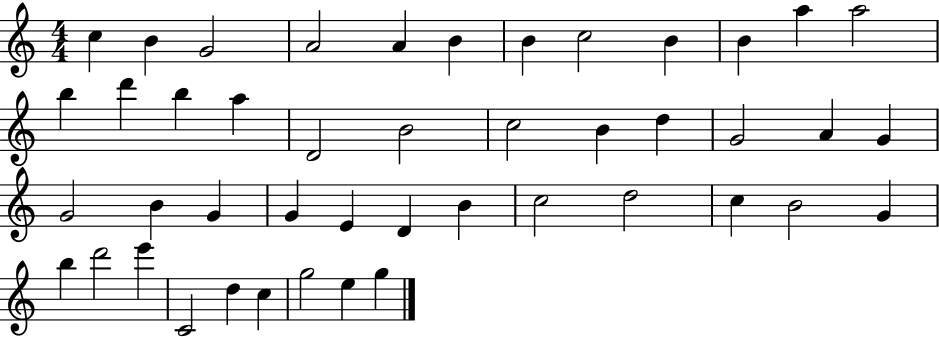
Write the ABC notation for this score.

X:1
T:
M:4/4
L:1/8
K:C
c2 B2 G4 | A4 A2 B2 | B2 c4 B2 | B2 a2 a4 |
b2 d'2 b2 a2 | D4 B4 | c4 B2 d2 | G4 A2 G2 |
G4 B2 G2 | G2 E2 D2 B2 | c4 d4 | c2 B4 G2 |
b2 d'4 e'2 | C4 d2 c2 | g4 e2 g2 |]